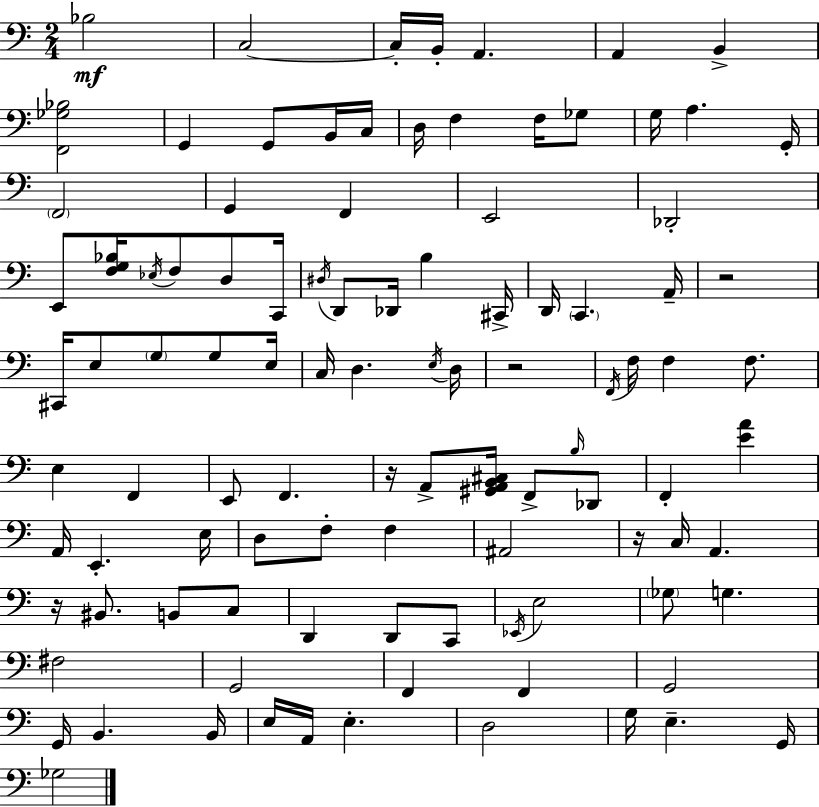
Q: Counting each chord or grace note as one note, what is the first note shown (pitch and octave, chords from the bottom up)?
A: Bb3